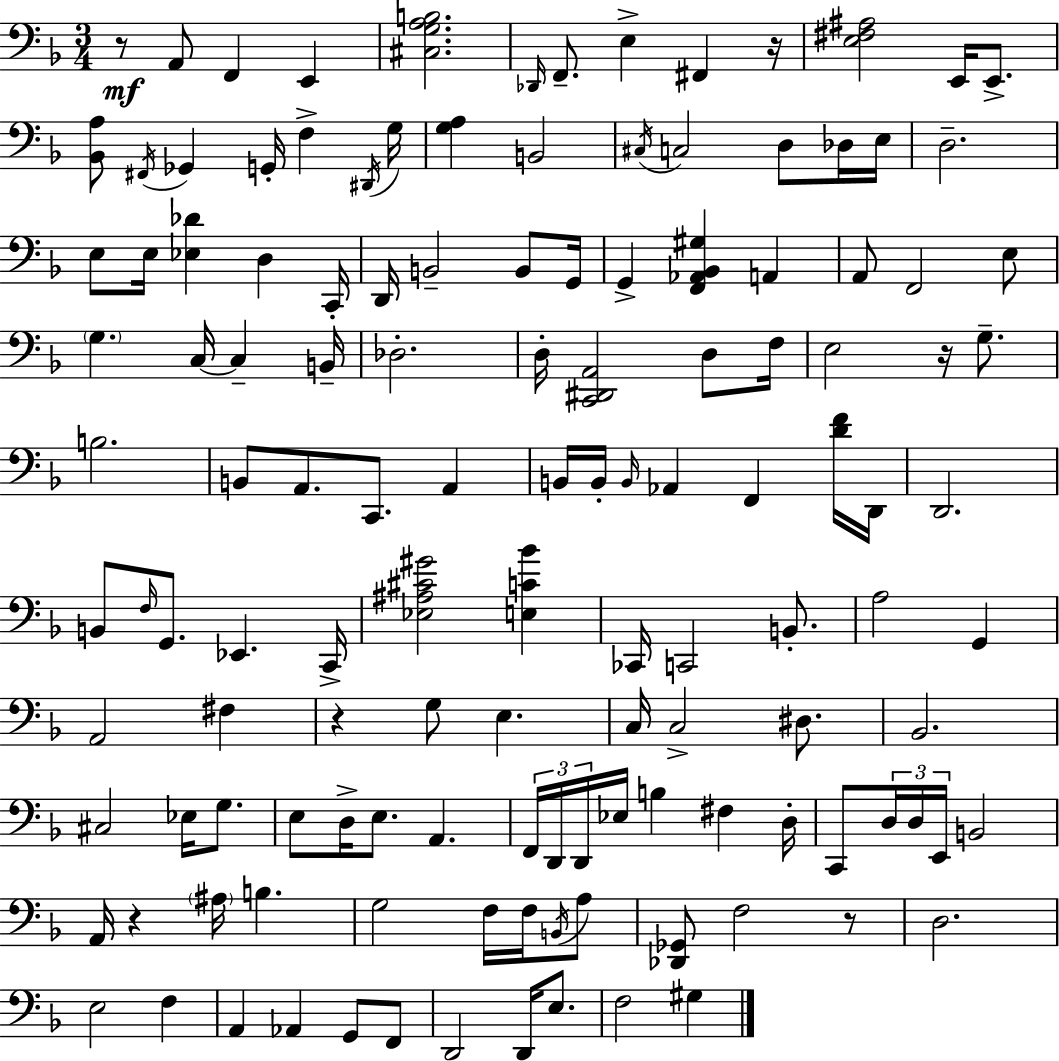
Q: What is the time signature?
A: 3/4